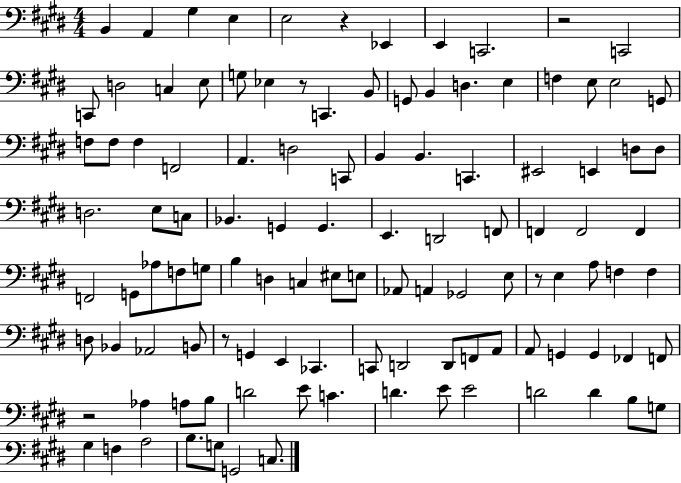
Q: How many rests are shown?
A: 6